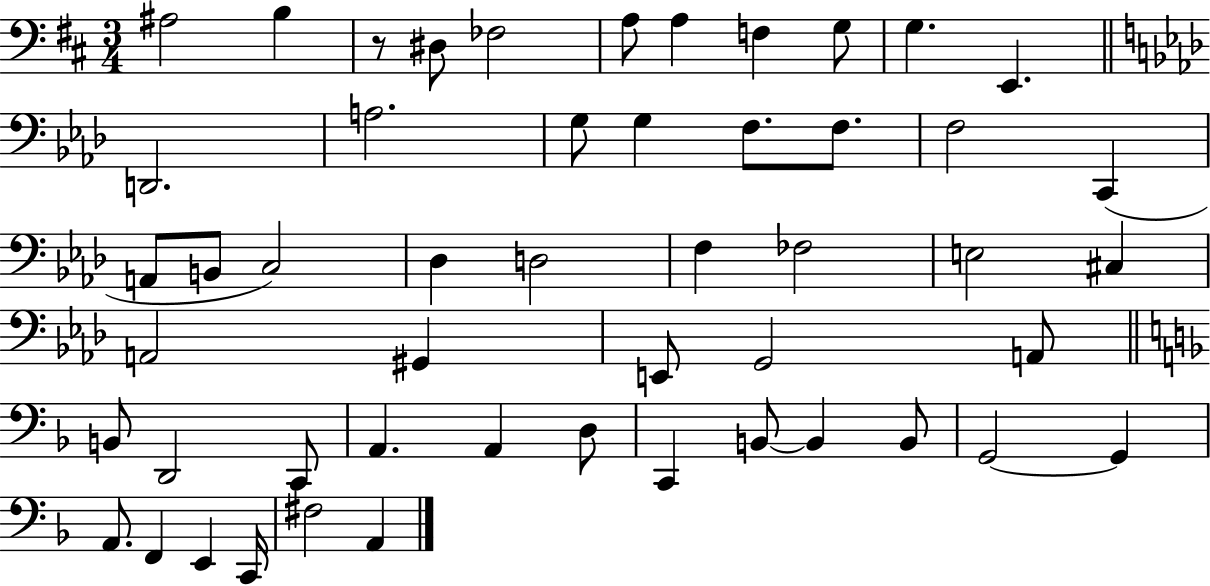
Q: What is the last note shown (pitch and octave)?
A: A2